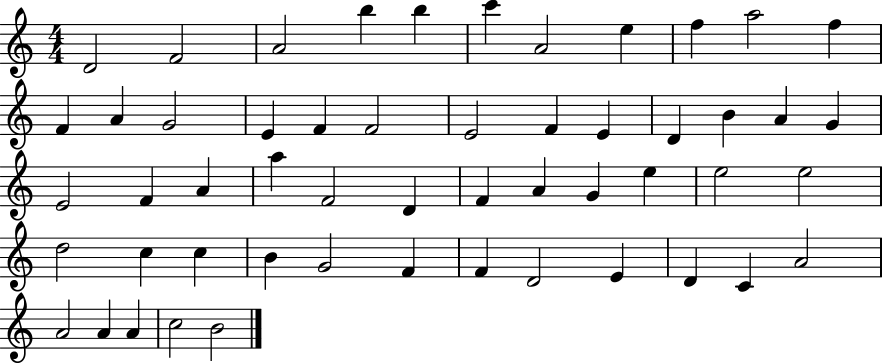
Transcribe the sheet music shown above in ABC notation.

X:1
T:
M:4/4
L:1/8
K:C
D4 F4 | A4 b2 b2 | c'2 A4 e2 | f2 a4 f2 |
F2 A2 G4 | E2 F2 F4 | E4 F2 E2 | D2 B2 A2 G2 |
E4 F2 A2 | a2 F4 D2 | F2 A2 G2 e2 | e4 e4 |
d4 c2 c2 | B2 G4 F2 | F2 D4 E2 | D2 C2 A4 |
A4 A2 A2 | c4 B4 |]